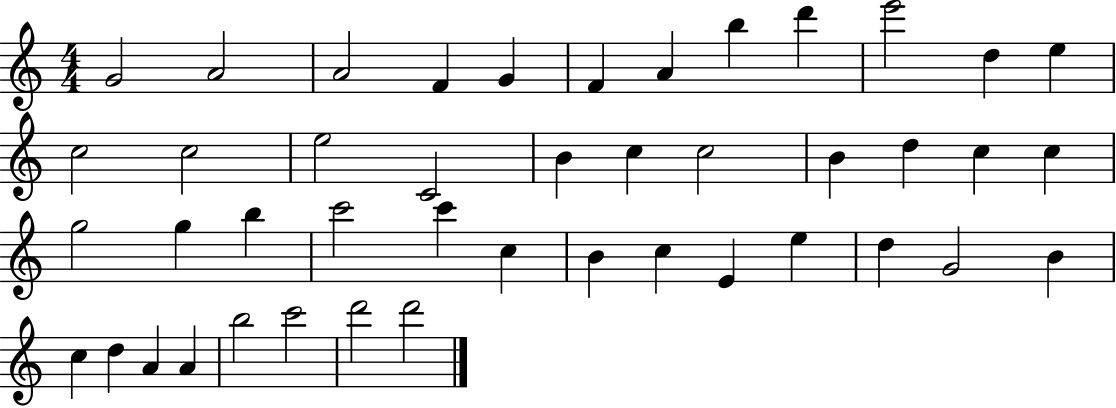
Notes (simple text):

G4/h A4/h A4/h F4/q G4/q F4/q A4/q B5/q D6/q E6/h D5/q E5/q C5/h C5/h E5/h C4/h B4/q C5/q C5/h B4/q D5/q C5/q C5/q G5/h G5/q B5/q C6/h C6/q C5/q B4/q C5/q E4/q E5/q D5/q G4/h B4/q C5/q D5/q A4/q A4/q B5/h C6/h D6/h D6/h